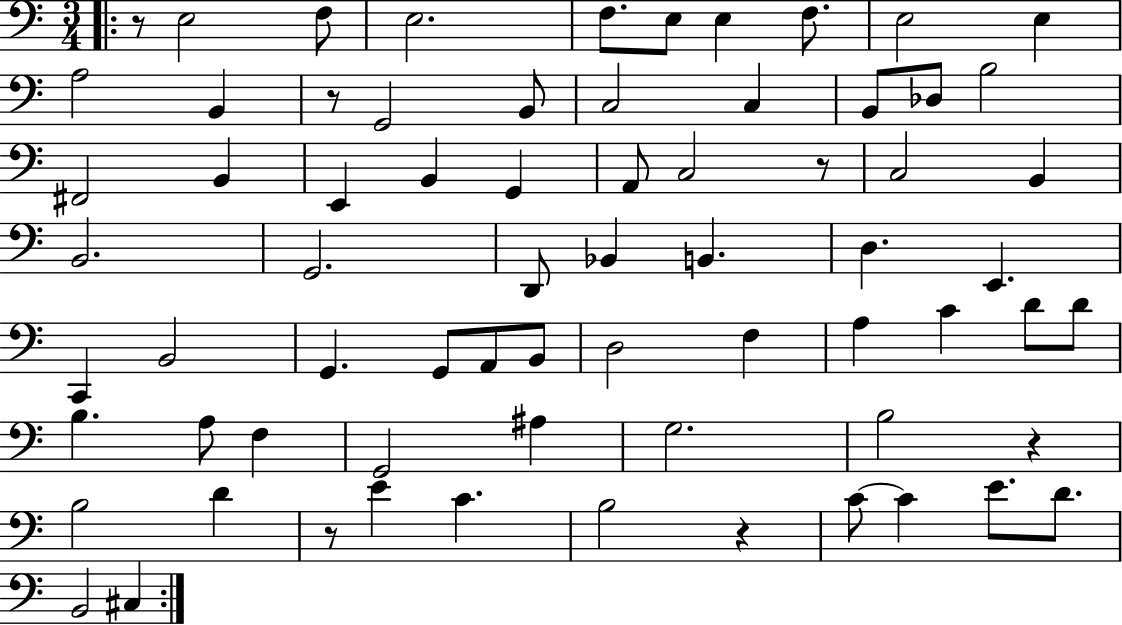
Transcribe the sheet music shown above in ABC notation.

X:1
T:
M:3/4
L:1/8
K:C clef=bass
|: z E,4 F, | E,6 | F,3/2 E, E,2 F,3/2 | E,4 E,2 |
A,4 B,,2 | z G,,4 B,, | C,4 C,2 | B,, _D, B,4 |
^F,,4 B,,2 | E,,2 B,,2 G,,2 | A,, C,4 z | C,4 B,,2 |
B,,6 | G,,6 | D,, _B,,2 =B,,3 | D,3 E,,3 |
C,,2 B,,4 | G,,3 G,, A,, B,, | D,4 F,2 | A,2 C2 D D |
B,3 A, F,2 | G,,4 ^A,2 | G,6 | B,4 z2 |
B,4 D2 | z E2 C3 | B,4 z2 | C- C2 E3/2 D3/2 |
B,,4 ^C,2 :|